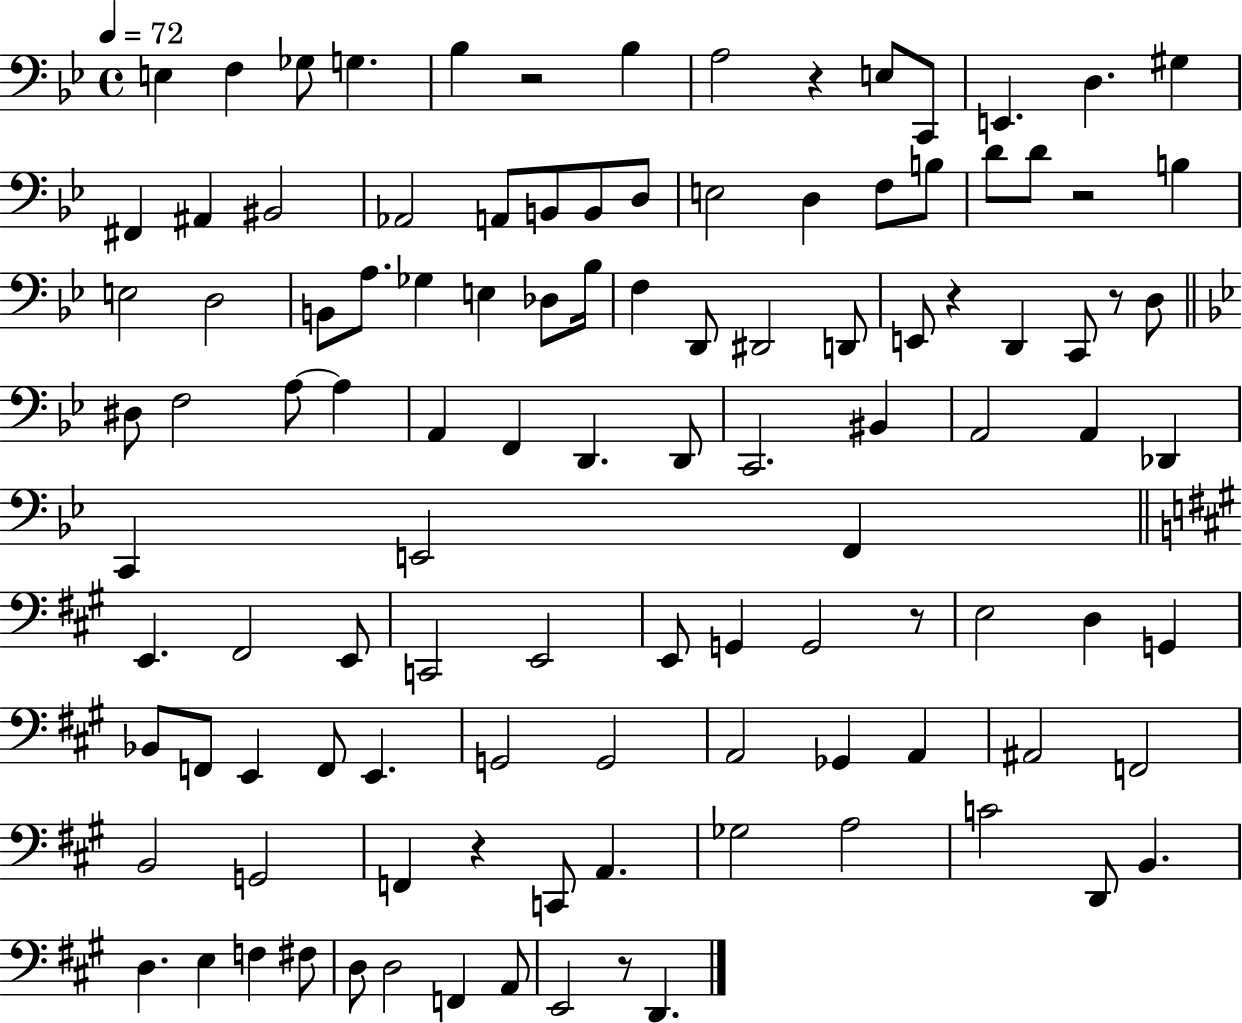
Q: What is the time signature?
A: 4/4